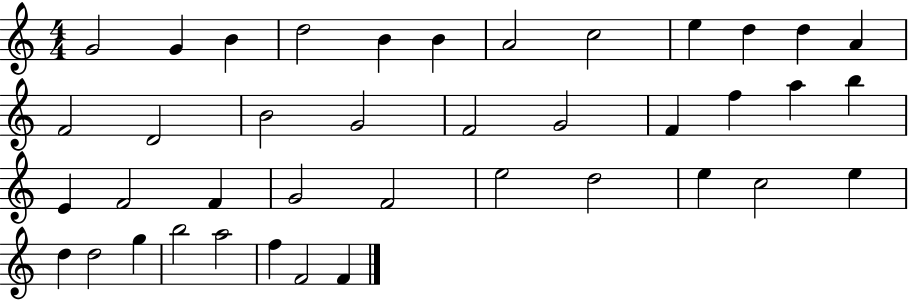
X:1
T:
M:4/4
L:1/8
K:C
G4 G2 B2 | d4 B2 B2 | A4 c4 | e2 d2 d2 A2 |
F4 D4 | B4 G4 | F4 G4 | F2 f2 a2 b2 |
E2 F4 F2 | G4 F4 | e4 d4 | e2 c4 e2 |
d2 d4 g2 | b4 a4 | f2 F4 F2 |]